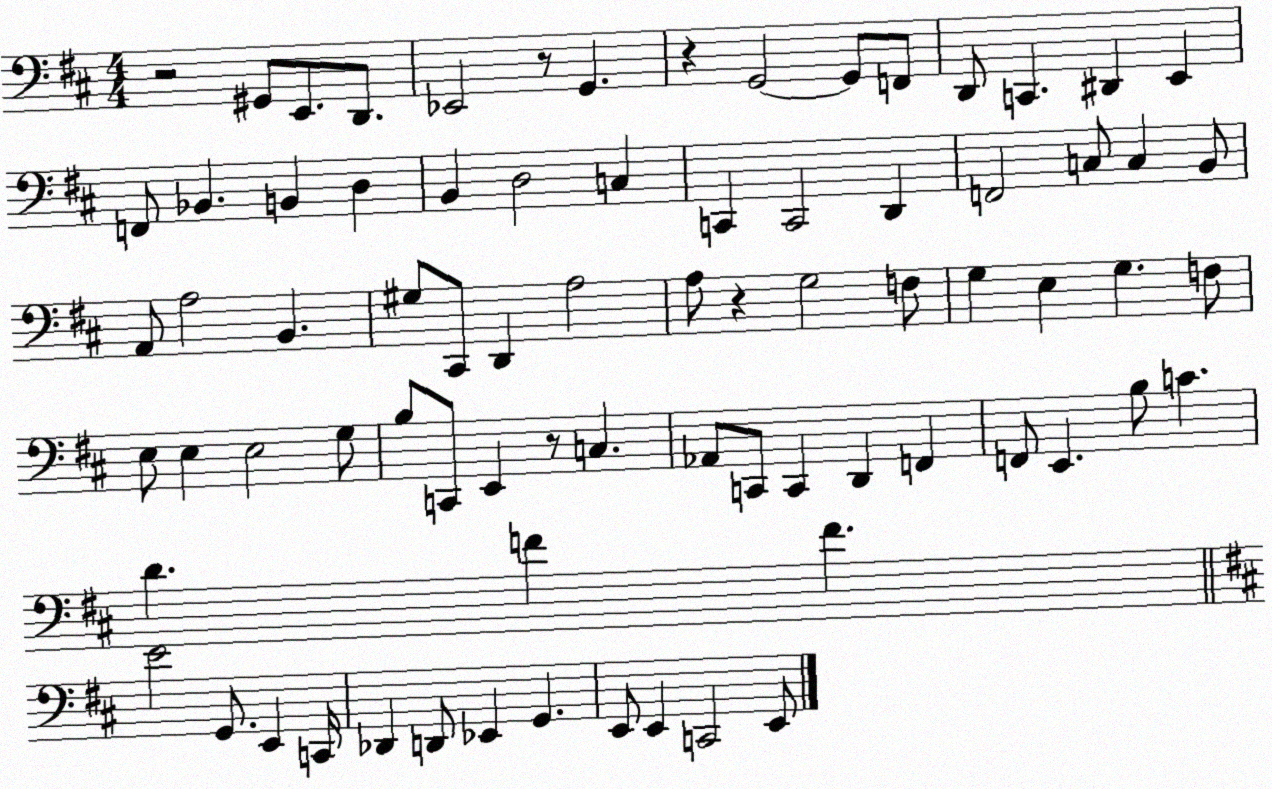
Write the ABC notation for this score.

X:1
T:
M:4/4
L:1/8
K:D clef=bass
z4 ^G,, E,,3/2 D,,3/2 | _E,,4 z G,,3 | z2 G,,4- G,, =F,, | D,, =C,,3 ^D,,2 E,,2 |
=F,, _B,,3 =B,,2 D,2 | B,,2 D,4 =C,2 | =C,,2 =C,,4 D,,2 | =F,,4 =C, =C,2 B,, |
A,, A,4 B,,3 | ^G, C,, D,,2 A,4 | A, z2 G,4 =F, | G,2 E,2 G,3 =F, |
E, E,2 E,4 G, | B, =C,, E,,2 z =C,3 | _A,, =C,, =C,,2 D,,2 =F,,2 | =F,, E,,3 B, =C3 |
D3 =F2 =F3 ||
K:D clef=bass
E4 G,,3/2 E,,2 =C,,/2 | _D,,2 =D,, _E,,2 G,,3 | E,, E,,2 =C,,4 E,, |]